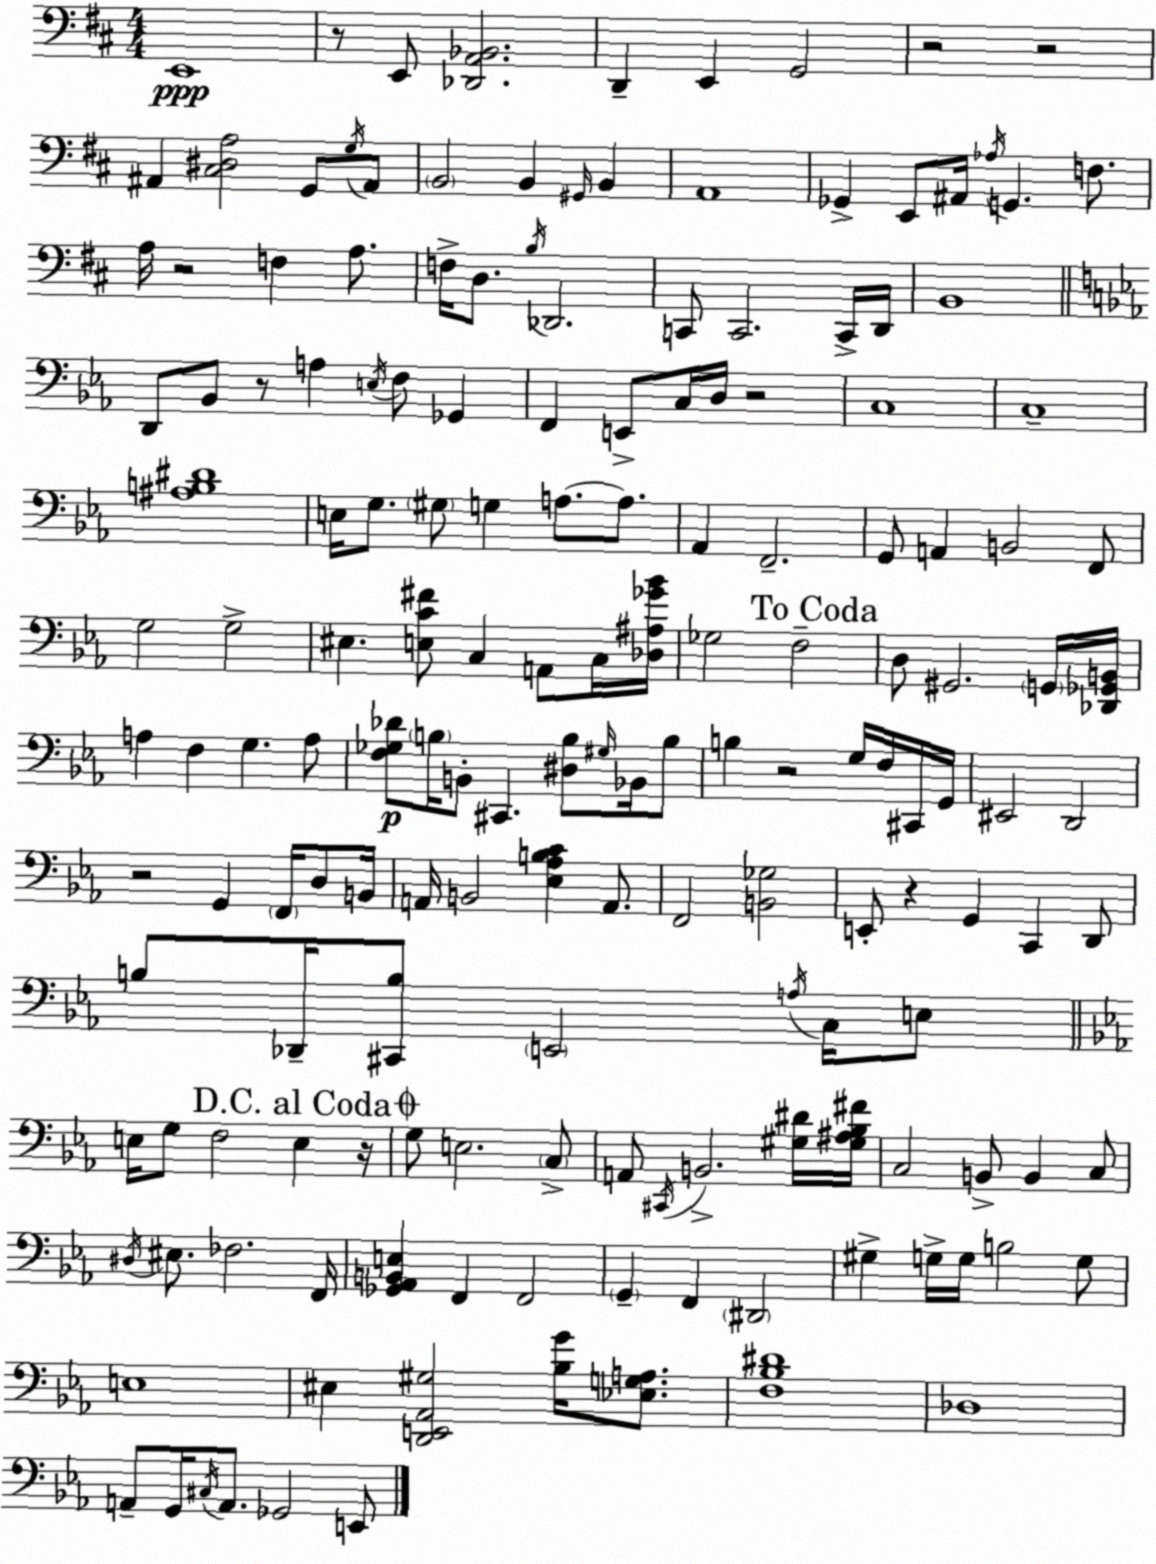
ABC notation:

X:1
T:
M:4/4
L:1/8
K:D clef=bass
!ppp!E,,8 | z E,, [_D,,A,,_B,,]6 | !tenuto!D,,2 E,,2 G,,4 | z4 z4 |
^A,,2 [C,^D,=A,]4 G,, {/G,/2} ^A,, | B,,4 B,,2 {^G,,/2} B,,2 | A,,8 | !accent!_G,,2 E,, ^A,,/2 {/_A,/2} =G,,3 =F,3/2 |
A,/2 z4 =F,2 A,3/2 | !accent!=F,/2 D,3/2 {/B,/2} _D,,6 | =C,, =C,,6 !accent!=C,,/2 D,,/2 | B,,8 ||
K:Cm clef=bass
D,, B,, z =A,2 {/=E,/2} F, _G,,2 | F,,2 !accent!=E,, C,/2 D,/2 z4 | C,8 | !tenuto!C,8 |
[^A,=B,^D]8 | =E,/2 G,3/2 ^G, =G,2 =A,3/2- =A,3/2 | A,,2 !tenuto!F,,6 | G,, =A,,2 =B,,4 F,, |
G,4 !accent!G,4 | ^E,3 [=E,C^F] C,2 =A,, C,/2 [_D,^A,_GB]/2 | _G,4 !tenuto!F,4 "^To Coda"| D, ^G,,6 =G,,/2 [_D,,_G,,=B,,]/2 |
=A,2 F,2 G,3 =A, | !p![F,_G,_D] =B,/2 .=B,, ^C,,3 [^D,=B,] {^G,/2} _B,,/2 =B, | =B,2 z4 G,/2 F,/2 ^C,,/2 G,,/2 | ^E,,4 D,,4 |
z4 G,,2 F,,/2 D, =B,,/2 | =A,,/2 =B,,4 [E,_A,=B,C]2 =A,,3/2 | F,,4 [=B,,_G,]4 | .=E,, z2 G,,2 C,,2 D,, |
=B, !tenuto!_D,,/2 [^C,,=B,] =E,,4 {/=A,/2} =C,/2 =E, ||
K:Eb clef=bass
=E,/2 G, F,4 =E,2 z/2 "^D.C. al Coda"| !coda!G, =E,6 !accent!C, | =A,, {/^C,,/2} !accent!=B,,6 [^G,^D]/2 [^G,^A,_B,^F]/2 | C,4 !accent!=B,, =B,,2 C, |
{/^D,/2} ^E,3/2 _F,6 =F,,/2 | [_G,,A,,=B,,=E,]2 F,,2 F,,4 | !tenuto!G,,2 F,,2 ^D,,4 | !accent!^G,2 !accent!=G,/2 =G,/2 =B,4 =G, |
=E,8 | ^E,2 [D,,=E,,A,,^G,]4 [B,=G]/2 [_E,=G,=A,]3/2 | [F,B,^D]8 | _D,8 |
!tenuto!=A,, G,,/2 {/^C,/2} =A,,3/2 _G,,4 =E,, |]